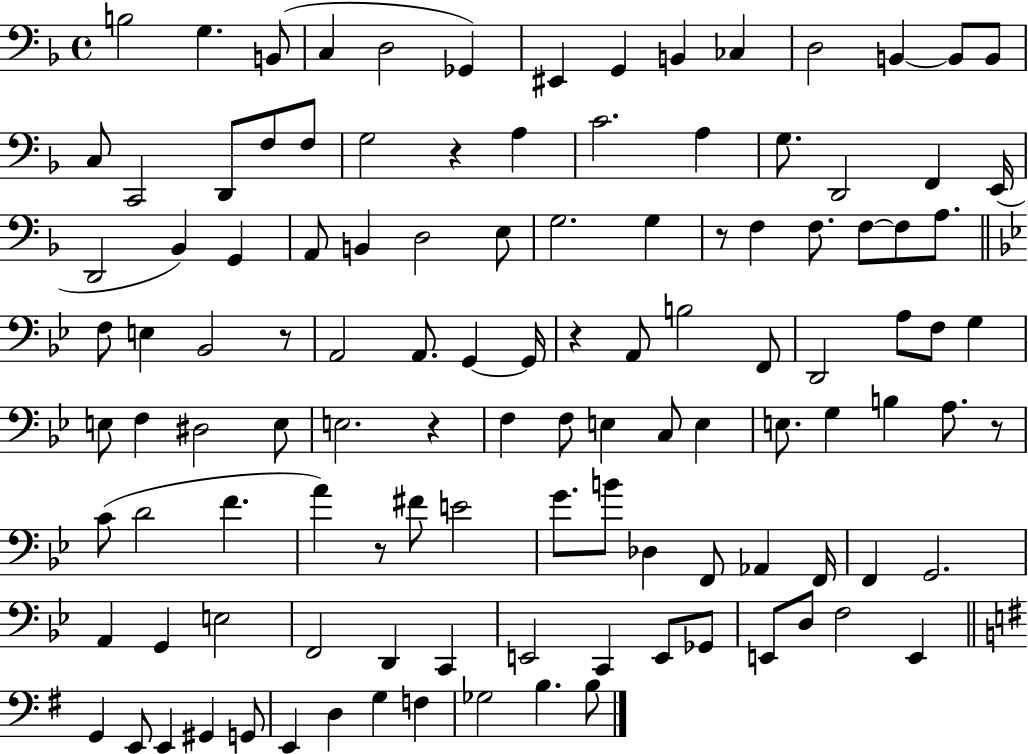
{
  \clef bass
  \time 4/4
  \defaultTimeSignature
  \key f \major
  b2 g4. b,8( | c4 d2 ges,4) | eis,4 g,4 b,4 ces4 | d2 b,4~ b,8 b,8 | \break c8 c,2 d,8 f8 f8 | g2 r4 a4 | c'2. a4 | g8. d,2 f,4 e,16( | \break d,2 bes,4) g,4 | a,8 b,4 d2 e8 | g2. g4 | r8 f4 f8. f8~ f8 a8. | \break \bar "||" \break \key bes \major f8 e4 bes,2 r8 | a,2 a,8. g,4~ g,16 | r4 a,8 b2 f,8 | d,2 a8 f8 g4 | \break e8 f4 dis2 e8 | e2. r4 | f4 f8 e4 c8 e4 | e8. g4 b4 a8. r8 | \break c'8( d'2 f'4. | a'4) r8 fis'8 e'2 | g'8. b'8 des4 f,8 aes,4 f,16 | f,4 g,2. | \break a,4 g,4 e2 | f,2 d,4 c,4 | e,2 c,4 e,8 ges,8 | e,8 d8 f2 e,4 | \break \bar "||" \break \key g \major g,4 e,8 e,4 gis,4 g,8 | e,4 d4 g4 f4 | ges2 b4. b8 | \bar "|."
}